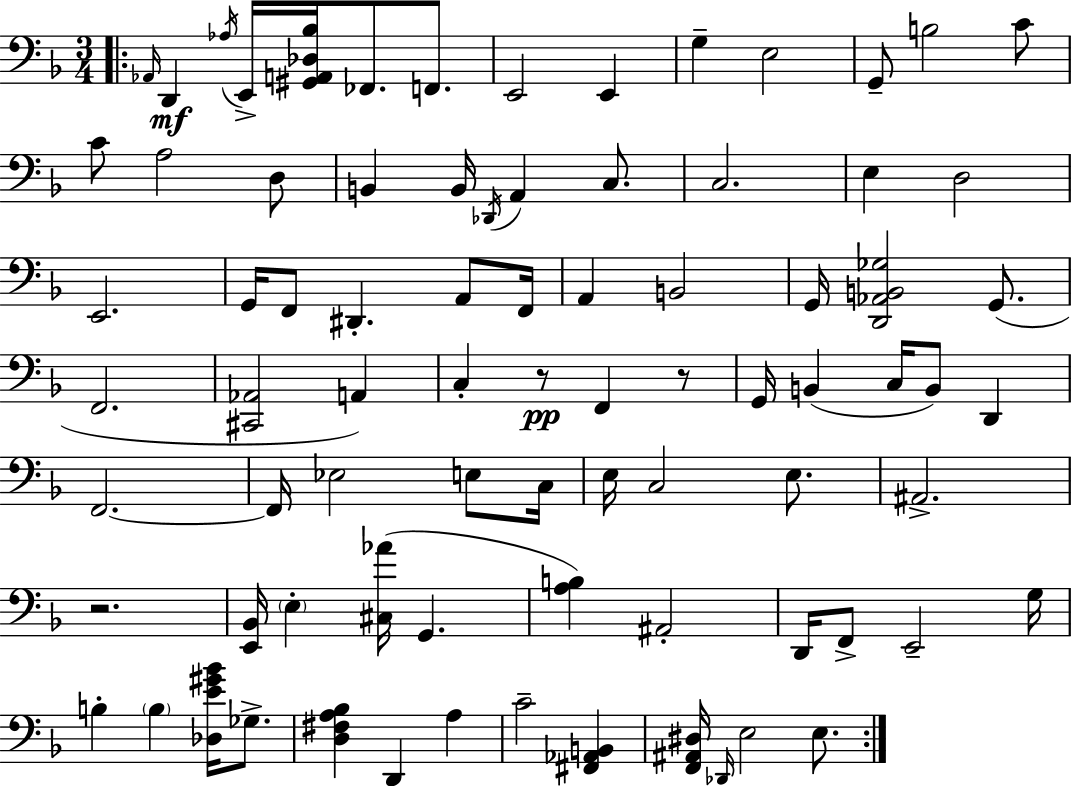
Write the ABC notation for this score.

X:1
T:
M:3/4
L:1/8
K:Dm clef=bass
|: {_A,,/2} !mf!D,,2 {/_A,/2} !accent!E,,/2 [^G,,=A,,_D,B,]/2 _F,,3/2 =F,,3/2 | E,,4 E,,2 | !tenuto!G,2 E,4 | !tenuto!G,, =B,4 C |
C A,4 D, | =B,,2 =B,,/2 {/_D,,/2} A,,2 C,3/2 | C,6 | E,2 D,4 |
E,,6 | G,,/2 F,, .^D,,3 A,, F,,/2 | A,,2 =B,,4 | G,,/2 [D,,_A,,=B,,_G,]4 (=G,,3/2 |
F,,6 | [^C,,_A,,]4 =A,,2) | .C,2 !pp!z F,,2 z | G,,/2 (=B,,2 C,/2 =B,,) D,,2 |
F,,6- | F,,/2 _E,4 =E, C,/2 | E,/2 C,4 E,3/2 | !accent!^A,,6 |
z6 | [E,,B,,]/2 .E,2 ([^C,_A]/2 G,,3 | [A,=B,]2) .^A,,4 | D,,/2 !accent!F,, !tenuto!E,,4 G,/2 |
.=B,2 =B,2 [_D,E^G_B]/2 !accent!_G,3/2 | [D,^F,A,B,]2 D,,2 A,2 | !tenuto!C4 [^F,,_A,,=B,,]2 | [F,,^A,,^D,]/2 {_D,,/2} E,4 E,3/2 :|